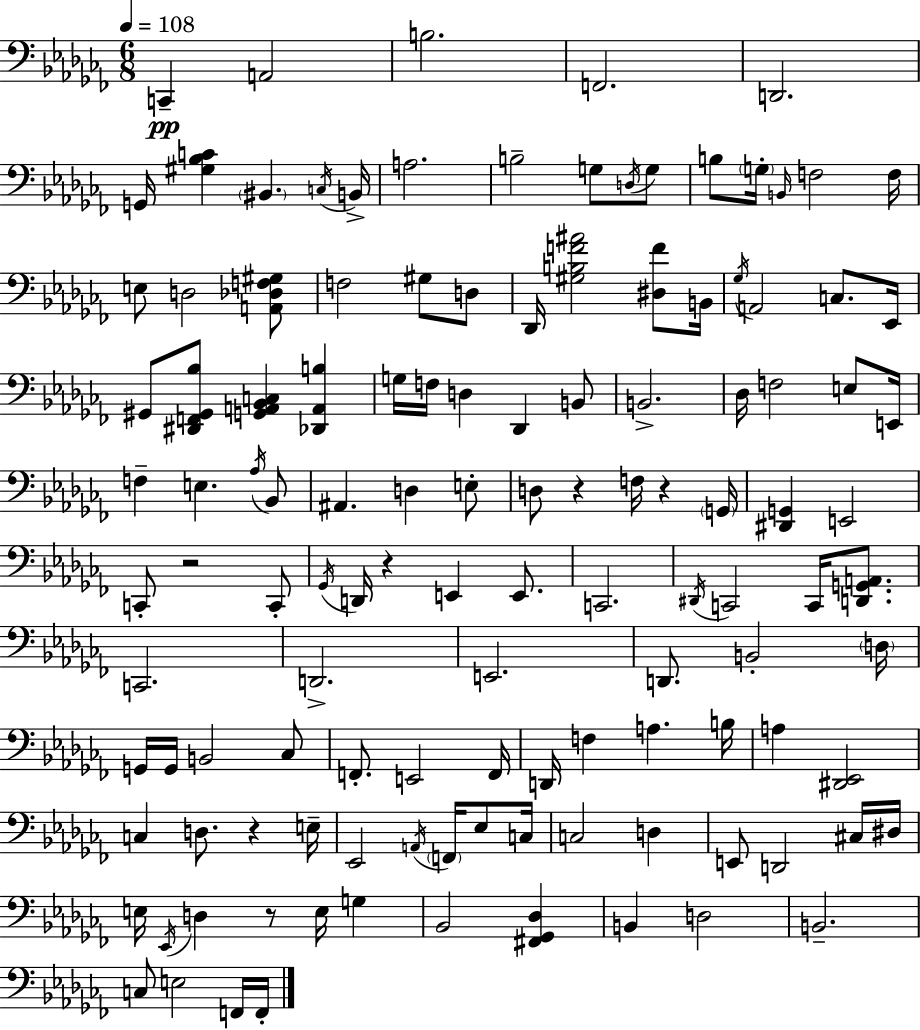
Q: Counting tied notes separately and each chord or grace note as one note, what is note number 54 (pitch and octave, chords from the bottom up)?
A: D3